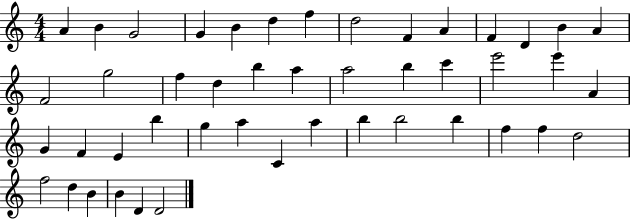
X:1
T:
M:4/4
L:1/8
K:C
A2 B2 G4 | G2 B2 d2 f2 | d4 F2 A2 | F2 D2 B2 A2 |
F4 g4 | f2 d2 b2 a2 | a4 b2 c'2 | e'4 e'2 A2 |
G2 F2 E2 b2 | g2 a2 C2 a2 | b2 b4 b2 | f2 f2 d4 |
f4 d2 B2 | B2 D2 D4 |]